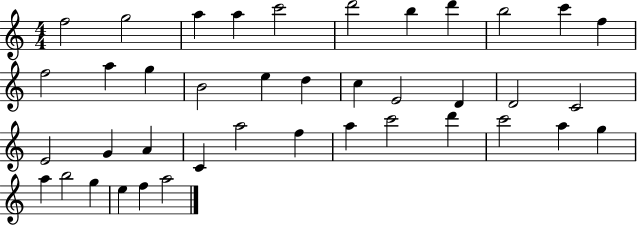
F5/h G5/h A5/q A5/q C6/h D6/h B5/q D6/q B5/h C6/q F5/q F5/h A5/q G5/q B4/h E5/q D5/q C5/q E4/h D4/q D4/h C4/h E4/h G4/q A4/q C4/q A5/h F5/q A5/q C6/h D6/q C6/h A5/q G5/q A5/q B5/h G5/q E5/q F5/q A5/h